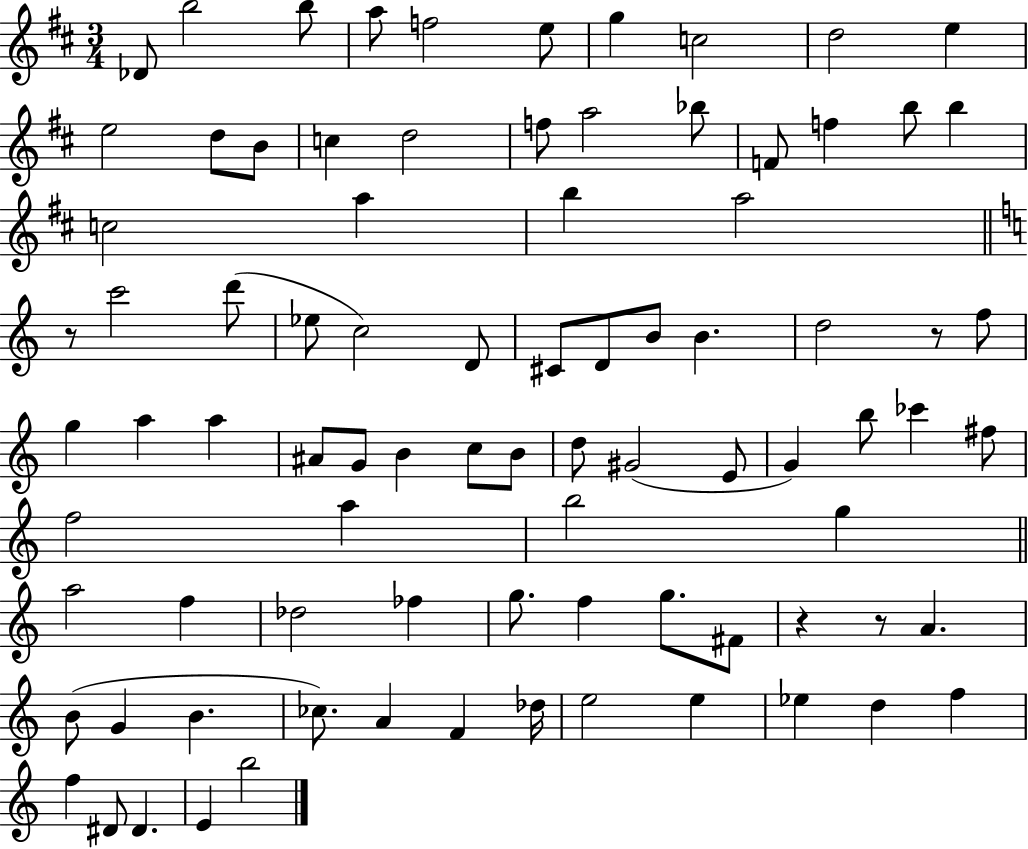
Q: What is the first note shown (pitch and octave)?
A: Db4